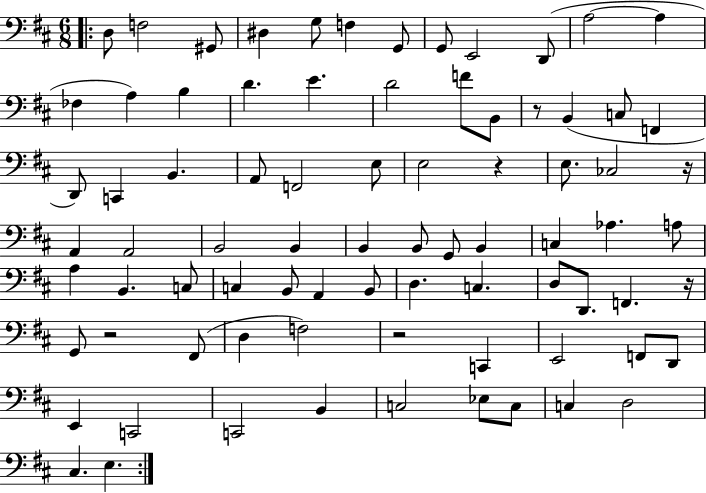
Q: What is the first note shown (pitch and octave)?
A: D3